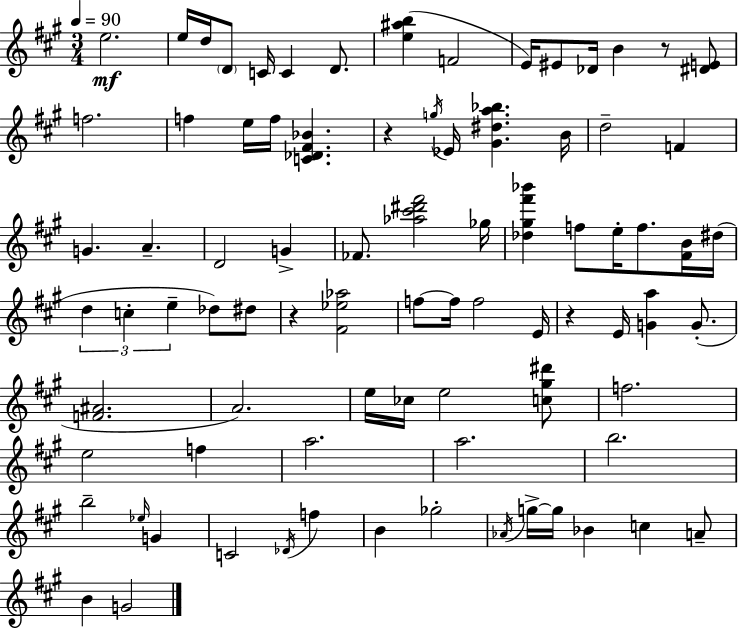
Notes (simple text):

E5/h. E5/s D5/s D4/e C4/s C4/q D4/e. [E5,A#5,B5]/q F4/h E4/s E#4/e Db4/s B4/q R/e [D#4,E4]/e F5/h. F5/q E5/s F5/s [C4,Db4,F#4,Bb4]/q. R/q {G5/s} Eb4/s [G#4,D#5,A5,Bb5]/q. B4/s D5/h F4/q G4/q. A4/q. D4/h G4/q Fb4/e. [Ab5,C#6,D#6,F#6]/h Gb5/s [Db5,G#5,F#6,Bb6]/q F5/e E5/s F5/e. [F#4,B4]/s D#5/s 3(D5/q C5/q E5/q) Db5/e D#5/e R/q [F#4,Eb5,Ab5]/h F5/e F5/s F5/h E4/s R/q E4/s [G4,A5]/q G4/e. [F4,A#4]/h. A4/h. E5/s Cb5/s E5/h [C5,G#5,D#6]/e F5/h. E5/h F5/q A5/h. A5/h. B5/h. B5/h {Eb5/s} G4/q C4/h {Db4/s} F5/q B4/q Gb5/h {Ab4/s} G5/s G5/s Bb4/q C5/q A4/e B4/q G4/h